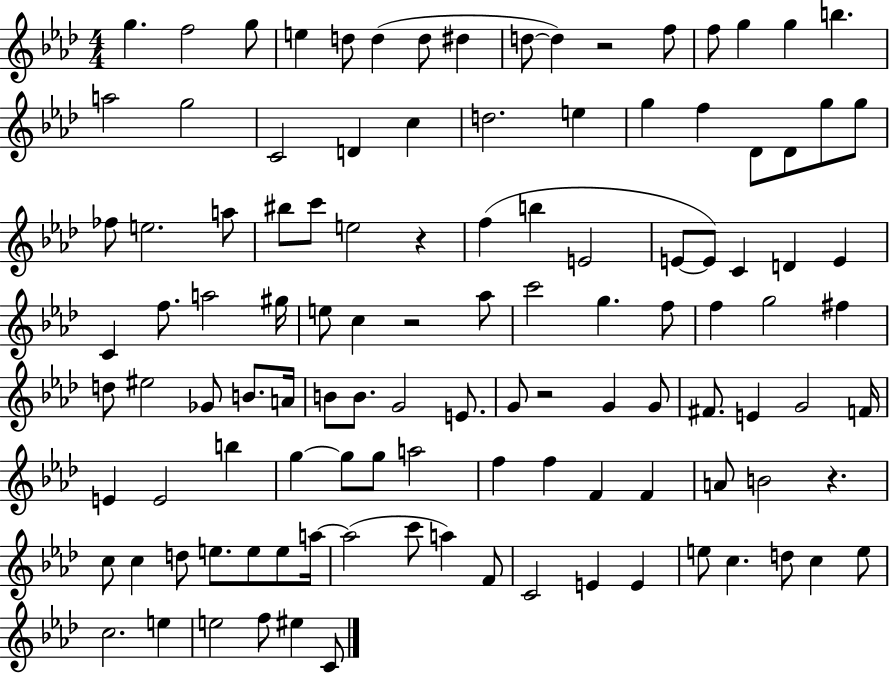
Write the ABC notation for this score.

X:1
T:
M:4/4
L:1/8
K:Ab
g3 f4 g | =e2 =d (=d2 =d ^d2 | =d- =d2) z4 f | f g2 g2 =b3 |
=a4 g4 | C4 =D2 c2 | =d6 =e2 | g2 f2 D D g g |
_f =e6 =a | ^b c' =e4 z2 | (f2 =b2 =E4 | =E- =E) C2 =D2 =E2 |
C2 f3/2 =a4 ^g/2 | =e c2 z4 a | c'4 g3 f | f2 g4 ^f2 |
=d ^e4 _G =B3/2 =A/2 | =B =B3/2 G4 =E3/2 | G z4 G2 G | ^F3/2 =E2 G4 =F/2 |
=E2 =E4 =b2 | g2- g g =a4 | f2 f2 F2 F2 | =A =B4 z3 |
c c2 =d =e3/2 =e =e =a/2- | (=a4 c' =a2) F | C4 =E2 =E2 | =e c3 =d c2 =e |
c6 =e2 | =e4 f ^e2 C |]